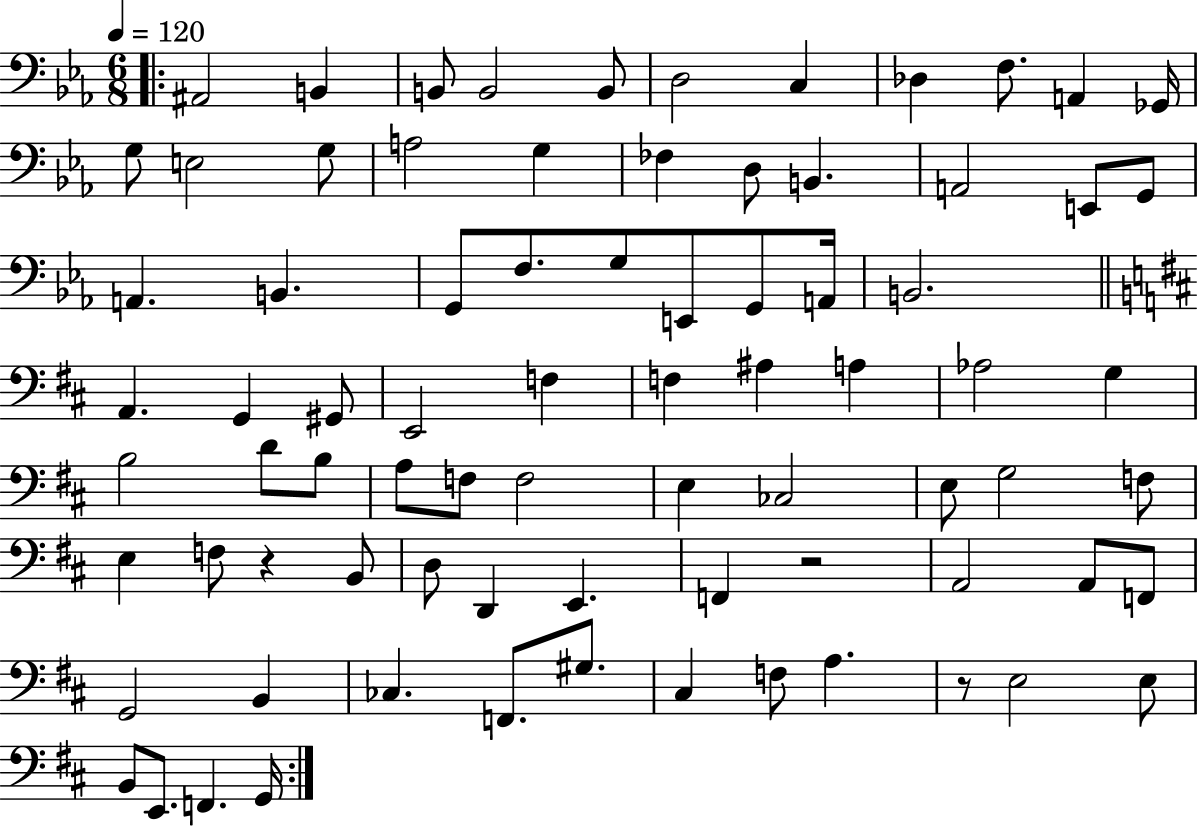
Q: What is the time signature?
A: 6/8